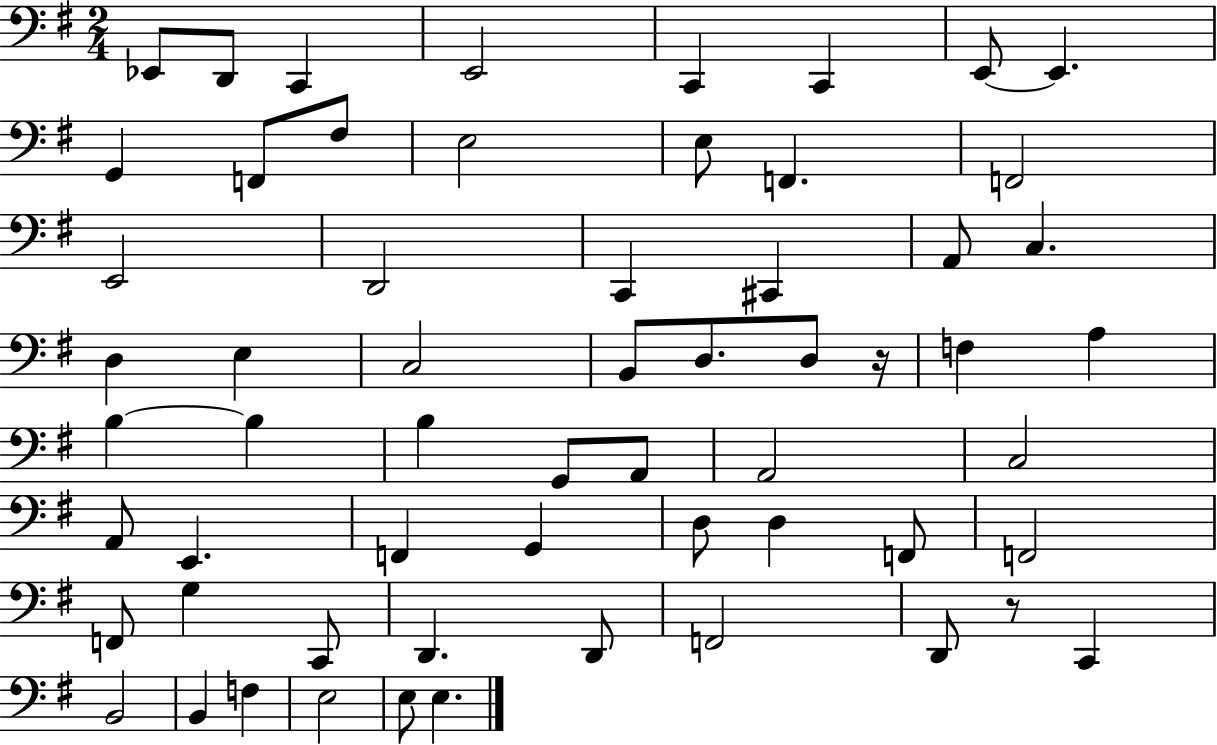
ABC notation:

X:1
T:
M:2/4
L:1/8
K:G clef=bass
_E,, D,, C,,2 | E,,4 | C,,2 C,,2 | E,,- E,,3 |
G,,2 =F,, ^F, | E,4 | E, =F,,3 | =F,,4 |
E,,4 | D,,4 | C,,2 ^C,,2 | A,, C,3 |
D,2 E,2 | C,4 | B,, D,3/2 D, z/2 | =F,2 A,2 |
B,2- B,2 | B,2 G,, A,, | A,,4 | C,4 |
A,, E,,3 | =F,,2 G,,2 | D, D,2 =F,, | =F,,4 |
=F,, G,2 C,, | D,,3 D,, | =F,,4 | D,, z C,,2 |
B,,4 | B,,2 =F,2 | E,4 | E, E,3 |]